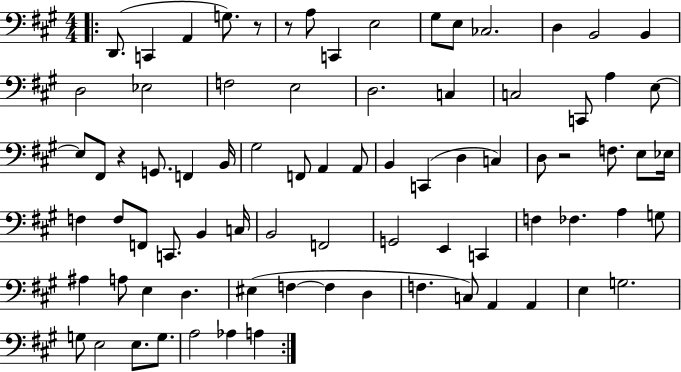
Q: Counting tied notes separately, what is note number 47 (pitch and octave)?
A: B2